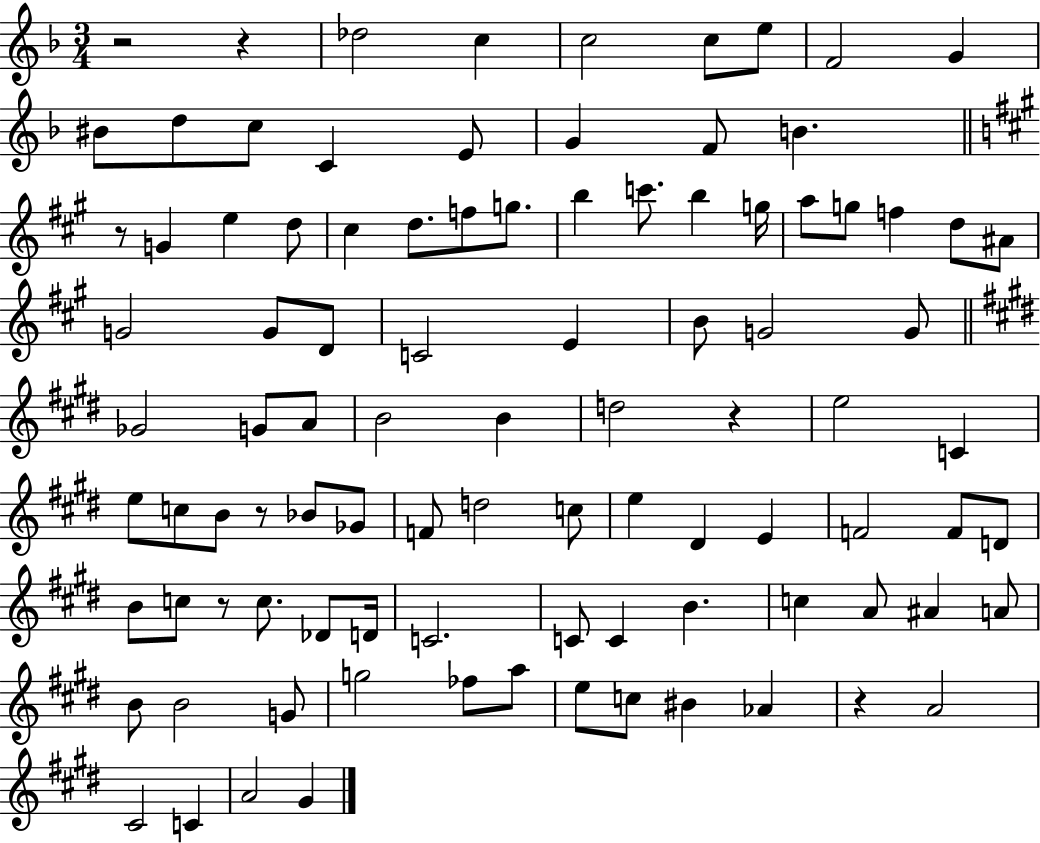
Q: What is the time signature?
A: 3/4